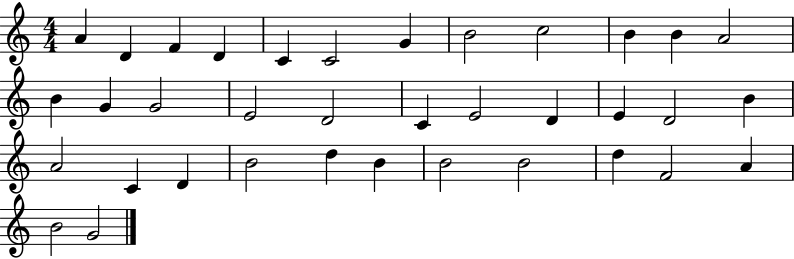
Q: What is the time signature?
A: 4/4